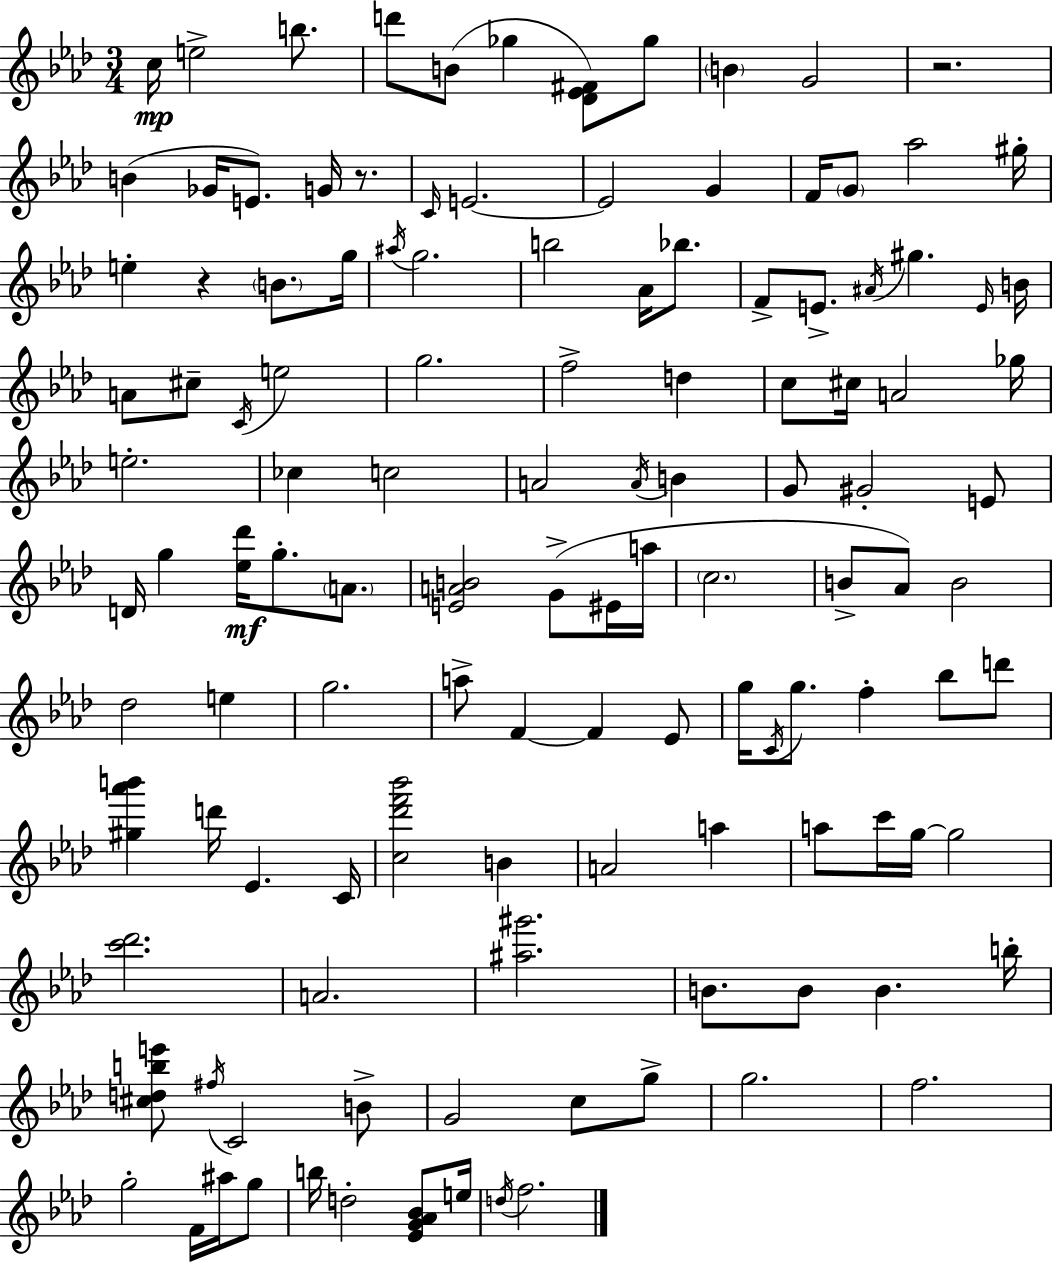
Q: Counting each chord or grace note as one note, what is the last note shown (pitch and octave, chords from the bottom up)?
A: F5